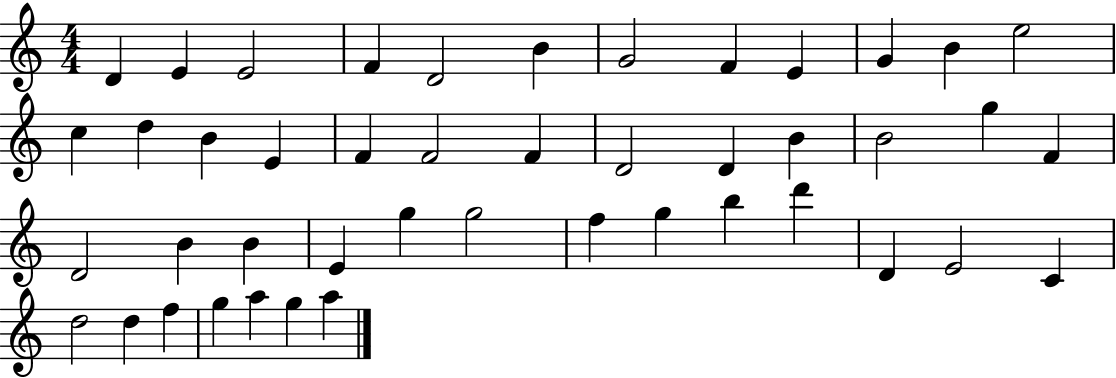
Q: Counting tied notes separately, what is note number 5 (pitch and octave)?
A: D4